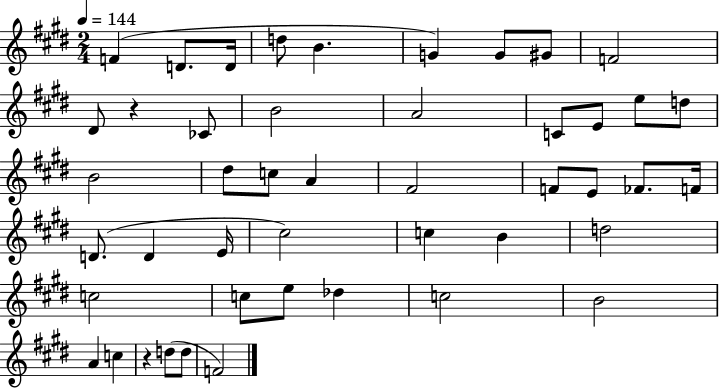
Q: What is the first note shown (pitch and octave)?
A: F4